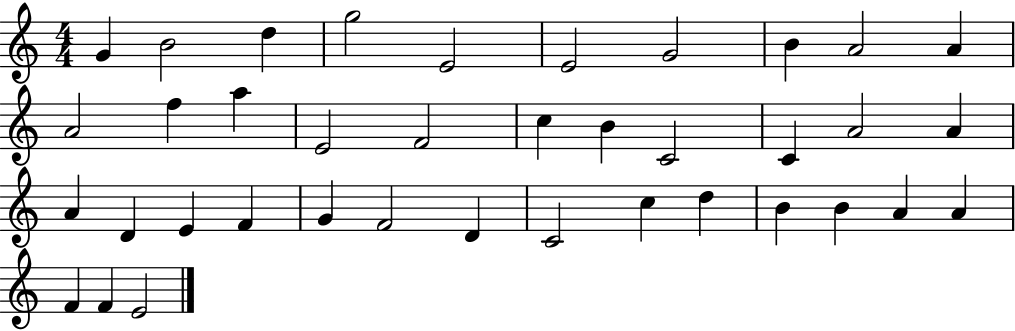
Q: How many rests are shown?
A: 0